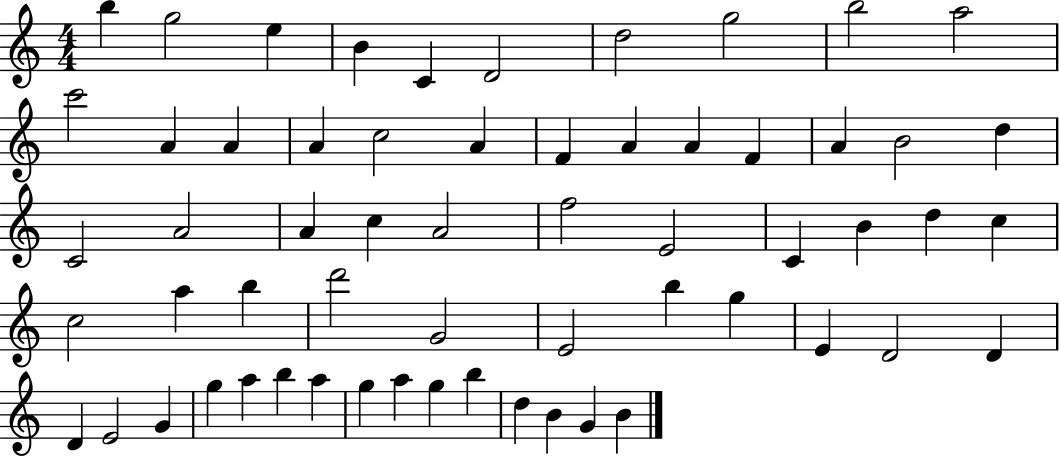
{
  \clef treble
  \numericTimeSignature
  \time 4/4
  \key c \major
  b''4 g''2 e''4 | b'4 c'4 d'2 | d''2 g''2 | b''2 a''2 | \break c'''2 a'4 a'4 | a'4 c''2 a'4 | f'4 a'4 a'4 f'4 | a'4 b'2 d''4 | \break c'2 a'2 | a'4 c''4 a'2 | f''2 e'2 | c'4 b'4 d''4 c''4 | \break c''2 a''4 b''4 | d'''2 g'2 | e'2 b''4 g''4 | e'4 d'2 d'4 | \break d'4 e'2 g'4 | g''4 a''4 b''4 a''4 | g''4 a''4 g''4 b''4 | d''4 b'4 g'4 b'4 | \break \bar "|."
}